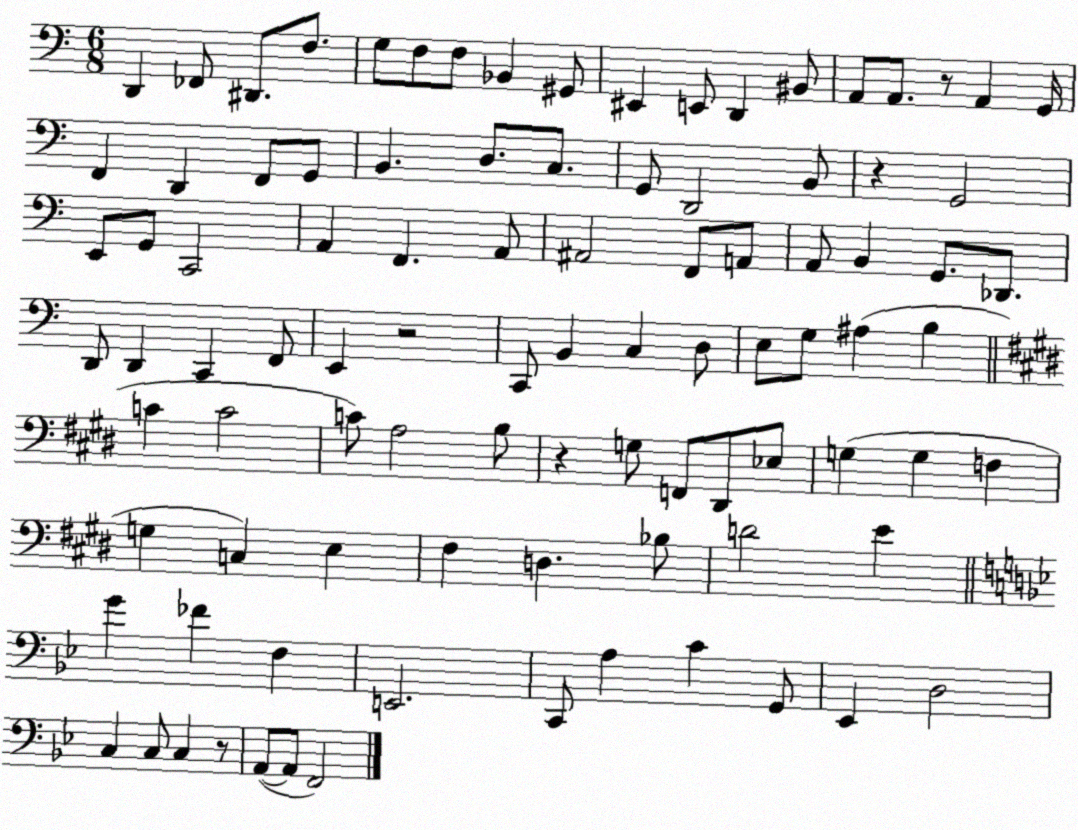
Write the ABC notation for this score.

X:1
T:
M:6/8
L:1/8
K:C clef=bass
D,,2 _F,, ^D,,3/2 =F,3/2 | G, F, F, _B,,2 ^G,, | ^E,,2 =E,, D,,2 ^B,, | A,, A,,3/2 z A,,2 G,,/2 |
F,,2 D,,2 F,, G,, | B,,3 D,3/2 C,3/2 | G,, D,,4 B,, | z2 G,,4 |
E,, G,, C,,4 | A,,2 F,,3 A,, | ^A,,4 F,, =A,, | A,, B,,2 G,,3/2 _D,,3/2 |
D,, D,,2 C,,2 F,, | E,,2 z4 | C,, B,,2 C,2 D, | E, G, (^A,2 B,2 ||
K:E clef=bass
=C2 =C4 | =C) A,4 B, | z2 =G, =F,, D,, _E, | (=G,2 =G,2 =F,2 |
=G,2 =C,2) E,2 | F,2 =D,3 _B, | =D4 E2 ||
K:Bb clef=bass
G2 _F2 =F,2 | =E,,6 | C,, A,2 C2 G,, | E,,2 D,4 |
C,2 C, C,2 z | (A,,- A,, F,,4) |]